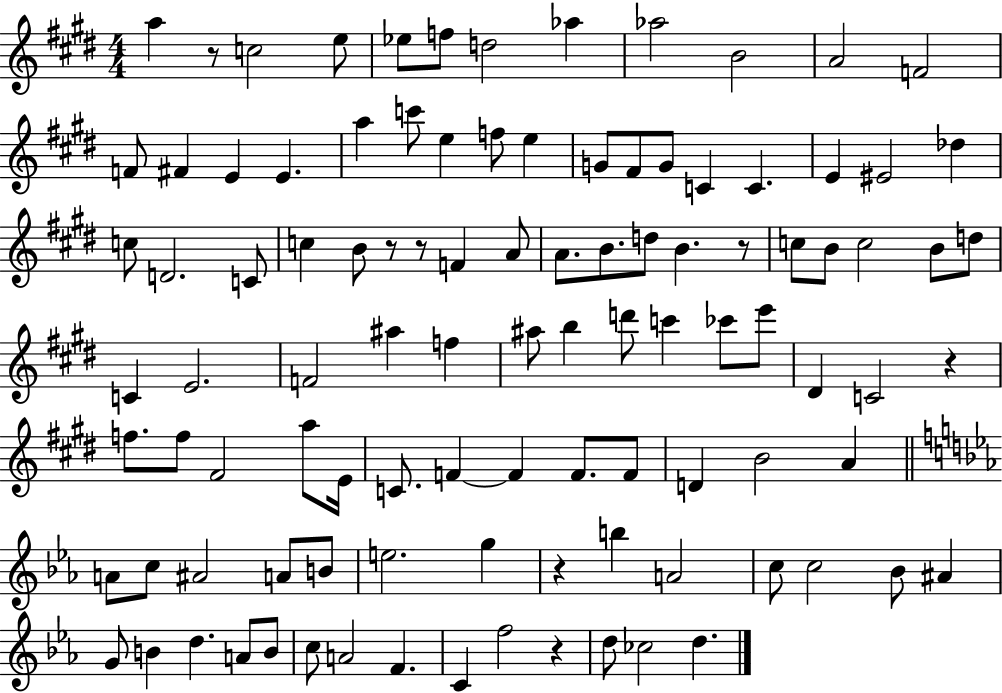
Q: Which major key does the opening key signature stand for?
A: E major